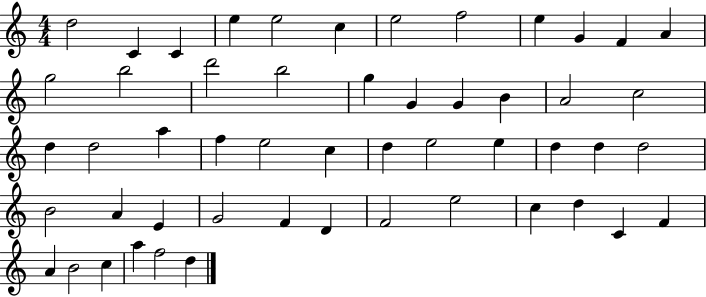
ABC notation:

X:1
T:
M:4/4
L:1/8
K:C
d4 C2 C2 | e2 e4 c2 | e4 f4 | e2 G2 F2 A2 |
g4 b4 | d'4 b4 | g2 G2 G2 B2 | A4 c4 |
d2 d4 a2 | f2 e4 c2 | d2 e4 e2 | d2 d2 d4 |
B4 A2 E2 | G4 F2 D2 | F4 e4 | c2 d2 C2 F2 |
A2 B4 c2 | a2 f4 d2 |]